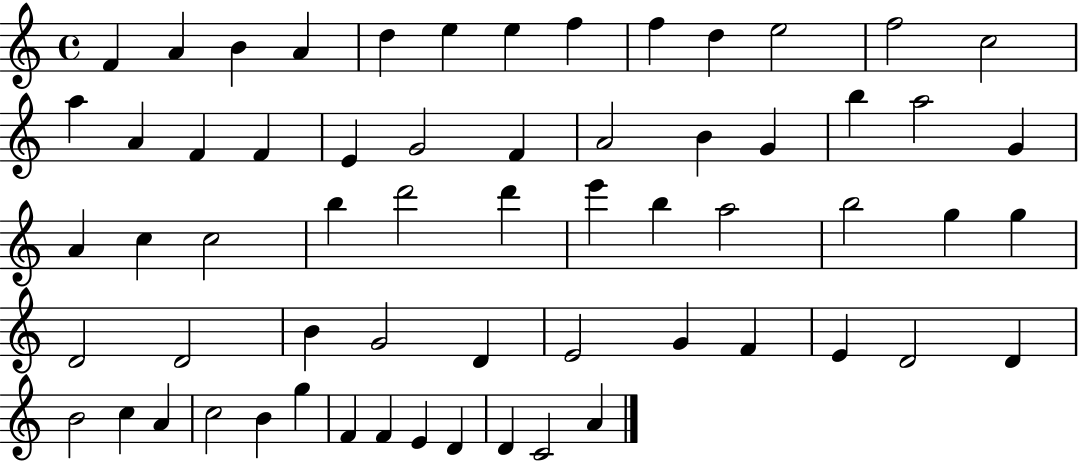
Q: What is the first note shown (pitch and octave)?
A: F4